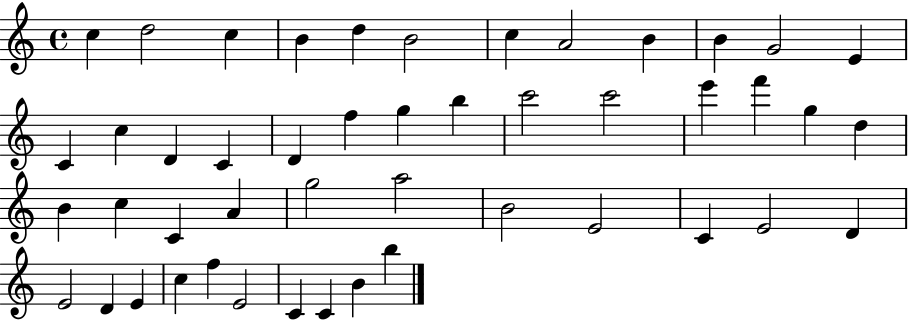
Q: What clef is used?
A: treble